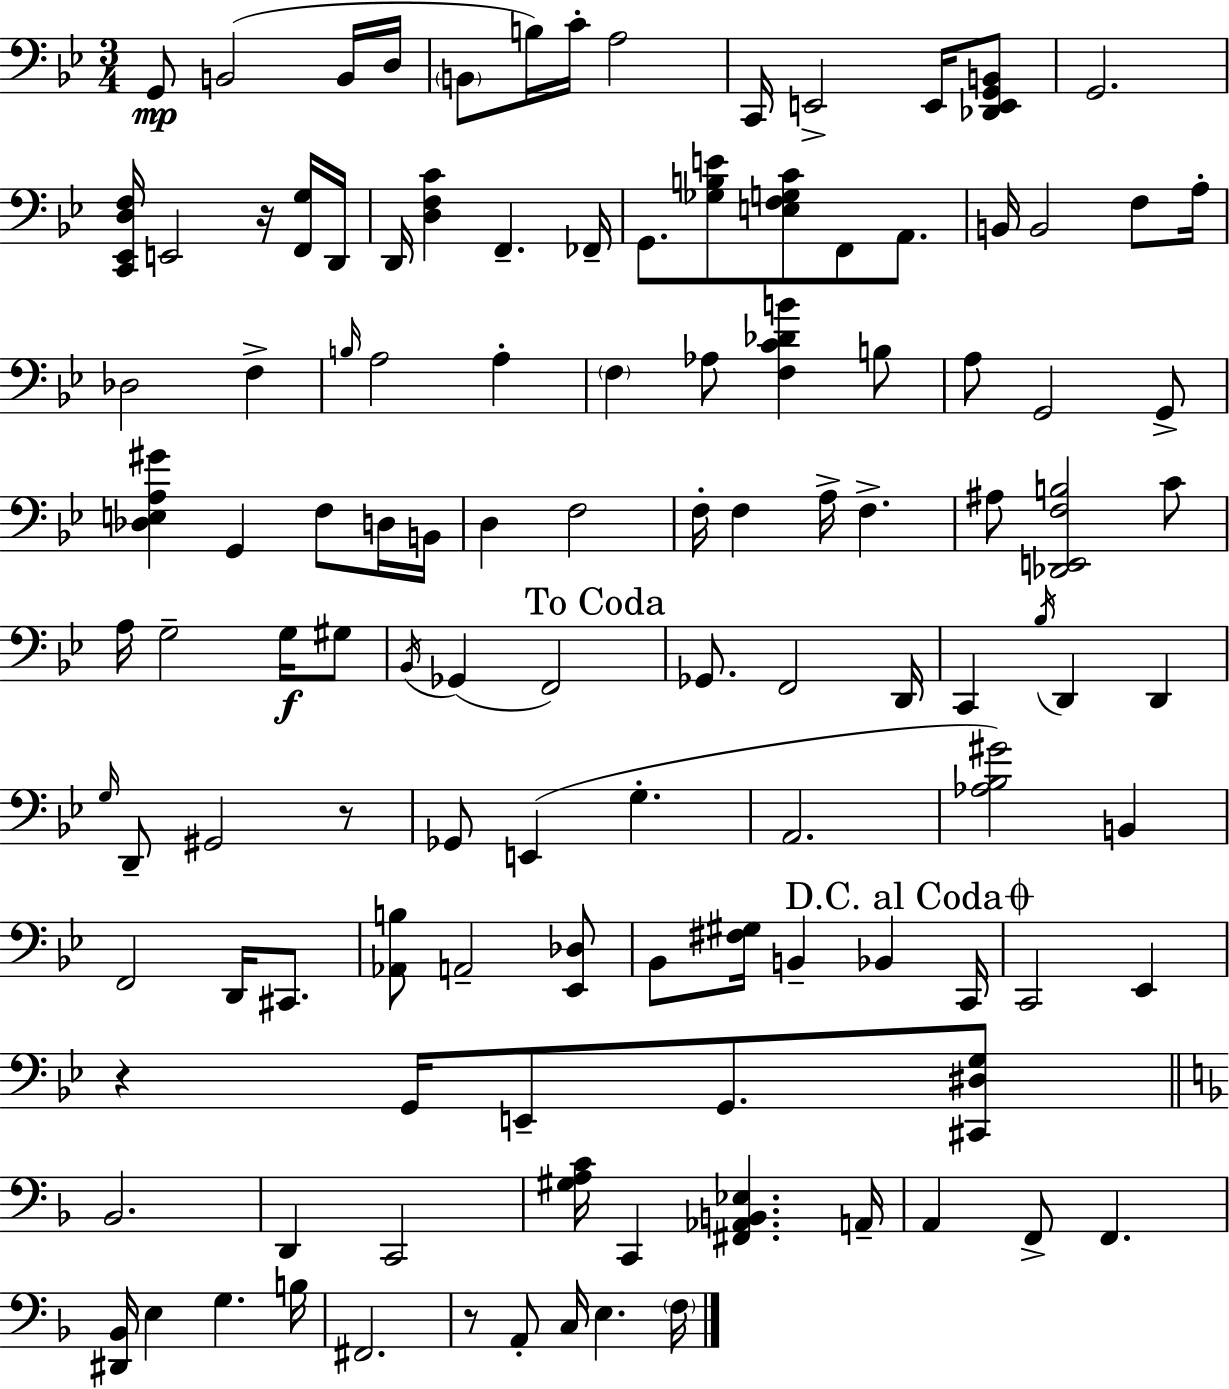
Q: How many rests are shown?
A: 4